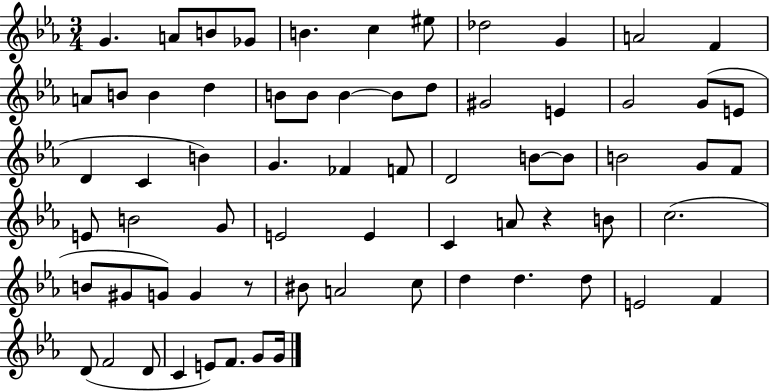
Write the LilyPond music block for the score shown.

{
  \clef treble
  \numericTimeSignature
  \time 3/4
  \key ees \major
  g'4. a'8 b'8 ges'8 | b'4. c''4 eis''8 | des''2 g'4 | a'2 f'4 | \break a'8 b'8 b'4 d''4 | b'8 b'8 b'4~ b'8 d''8 | gis'2 e'4 | g'2 g'8( e'8 | \break d'4 c'4 b'4) | g'4. fes'4 f'8 | d'2 b'8~ b'8 | b'2 g'8 f'8 | \break e'8 b'2 g'8 | e'2 e'4 | c'4 a'8 r4 b'8 | c''2.( | \break b'8 gis'8 g'8) g'4 r8 | bis'8 a'2 c''8 | d''4 d''4. d''8 | e'2 f'4 | \break d'8( f'2 d'8 | c'4 e'8) f'8. g'8 g'16 | \bar "|."
}